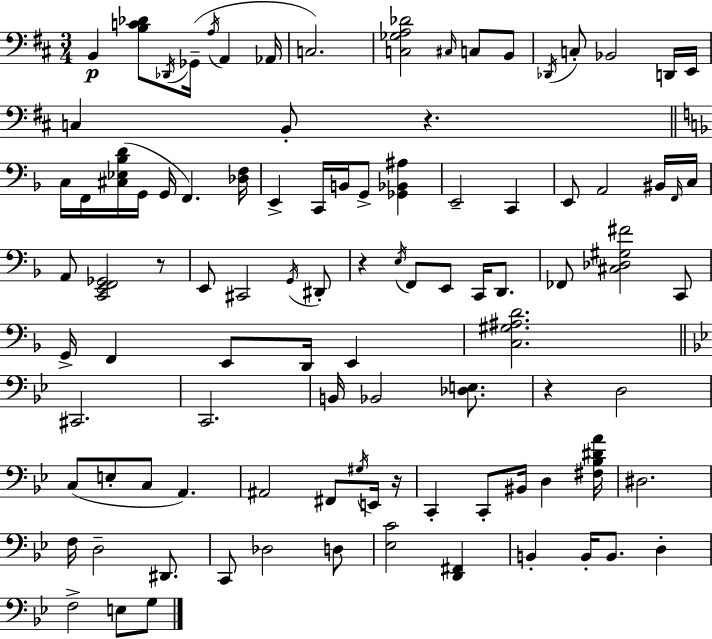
X:1
T:
M:3/4
L:1/8
K:D clef=bass
!p!B,,2 [B,=C_D] {/_D,,/2} (!tenuto!_G,,/2 {/A,/2} A,,2 _A,,/2 | =C,6) | [=C,_G,A,_D]4 {^C,/2} =C, B,, | {/_D,,/2} .=C, _B,,4 =D,,/2 E,,/2 |
=C,2 .B,, z3 ||
K:F clef=bass
C,/2 F,,/2 ([^C,_E,B,D]/2 G,,/2 G,,/2 F,,3) [_D,F,]/2 | !accent!E,,2 C,,/2 =B,,/2 !accent!G,, [_G,,_B,,^A,]2 | !tenuto!E,,4 C,,2 | E,, A,,4 ^B,,/2 {F,,/2} C,/2 |
A,, [C,,E,,F,,_G,,]4 z | E,, ^C,,4 {/G,,/2} .^D,, | z2 {/E,/2} F,, E,, C,,/2 D,,3/2 | _F,, [^C,_D,^G,^F]4 =C,, |
!accent!G,,/2 F,,2 E,, D,,/2 E,,2 | [C,^G,^A,D]6 ||
K:Bb clef=bass
^C,,6 | C,,6 | =B,,/2 _B,,4 [_D,=E,]3/2 | z2 D,4 |
(C, .=E, C, A,,3) | ^A,,4 ^F,, {/^G,/2} =E,,/2 z/2 | .C,,2 .C,, ^B,,/2 D,2 [^F,_B,^DA]/2 | ^D,6 |
F,/2 !tenuto!D,4 ^D,,3/2 | C,, _D,4 =D, | [E,C]4 [D,,^F,,]2 | .=B,,2 .=B,,/2 =B,,3/2 .D,2 |
!accent!F,4 =E, G, |]